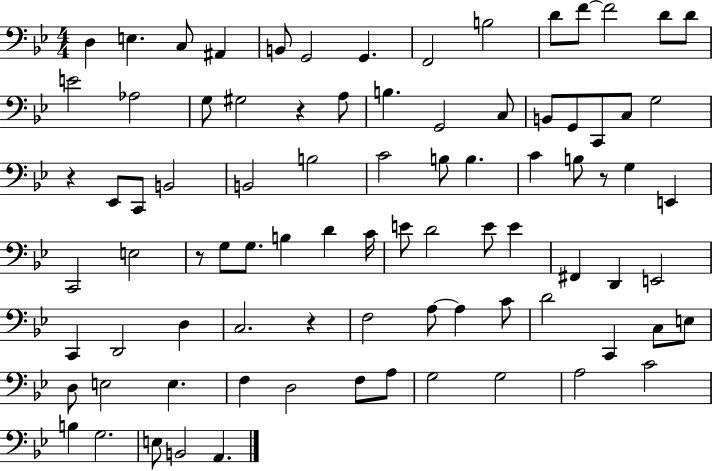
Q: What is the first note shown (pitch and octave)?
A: D3